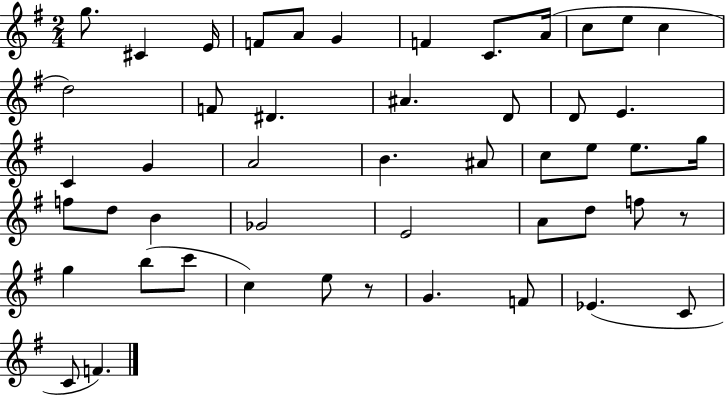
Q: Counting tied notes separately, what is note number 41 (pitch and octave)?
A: E5